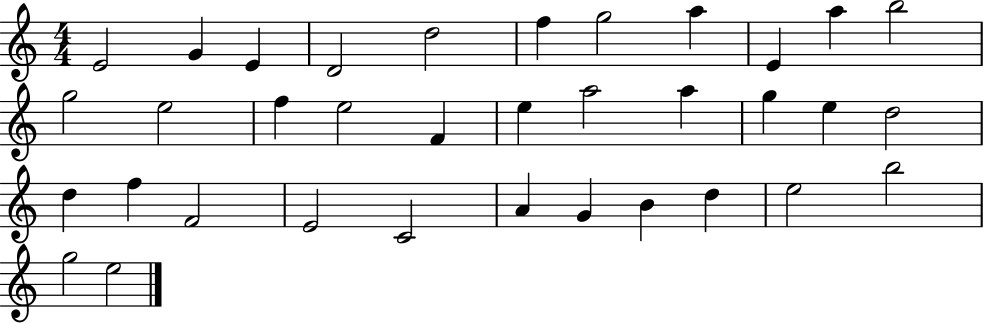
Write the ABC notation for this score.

X:1
T:
M:4/4
L:1/8
K:C
E4 G2 E2 | D4 d4 | f2 g4 a2 | E2 a2 b4 |
g4 e4 | f2 e4 F2 | e2 a4 a2 | g2 e2 d4 |
d2 f2 F4 | E4 C4 | A2 G2 B2 d2 | e4 b4 |
g4 e4 |]